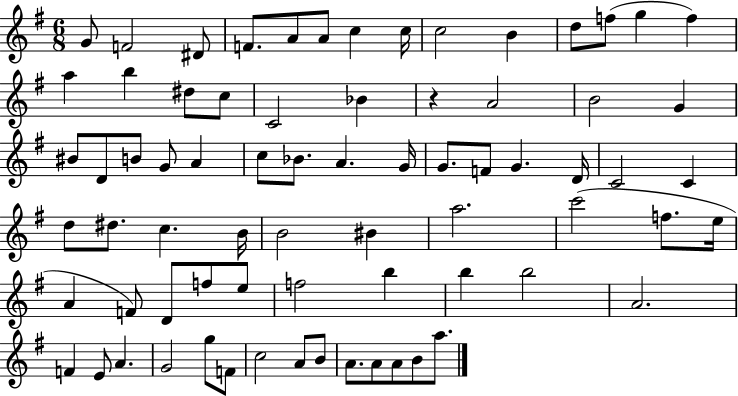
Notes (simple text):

G4/e F4/h D#4/e F4/e. A4/e A4/e C5/q C5/s C5/h B4/q D5/e F5/e G5/q F5/q A5/q B5/q D#5/e C5/e C4/h Bb4/q R/q A4/h B4/h G4/q B#4/e D4/e B4/e G4/e A4/q C5/e Bb4/e. A4/q. G4/s G4/e. F4/e G4/q. D4/s C4/h C4/q D5/e D#5/e. C5/q. B4/s B4/h B#4/q A5/h. C6/h F5/e. E5/s A4/q F4/e D4/e F5/e E5/e F5/h B5/q B5/q B5/h A4/h. F4/q E4/e A4/q. G4/h G5/e F4/e C5/h A4/e B4/e A4/e. A4/e A4/e B4/e A5/e.